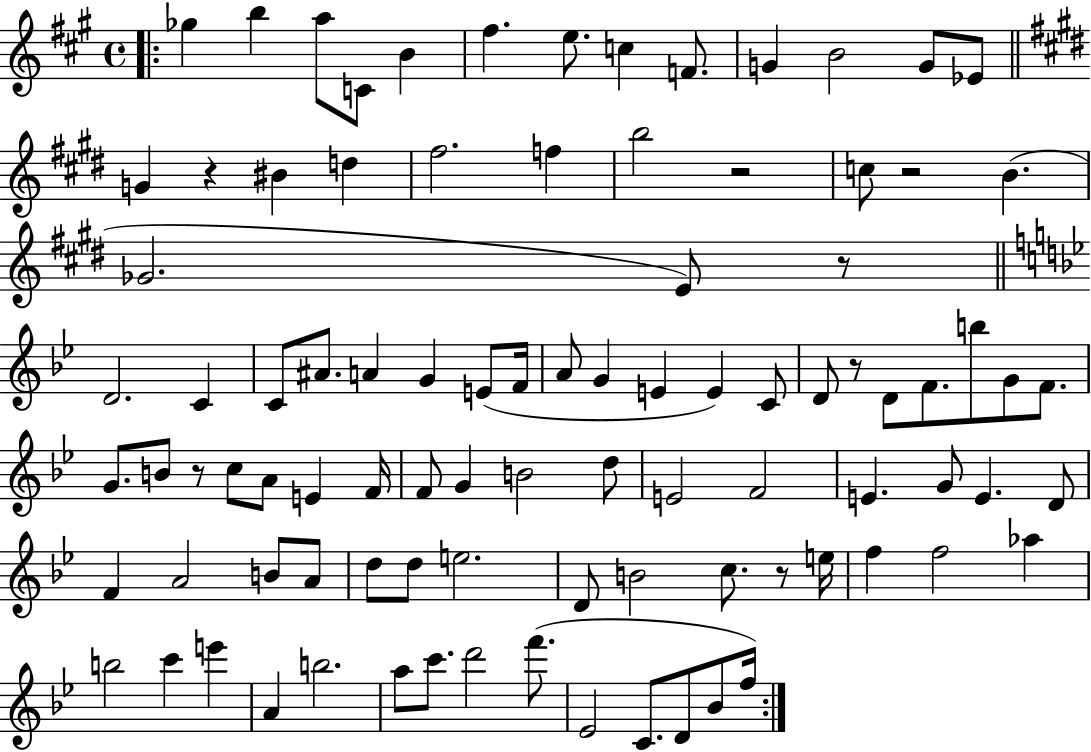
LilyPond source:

{
  \clef treble
  \time 4/4
  \defaultTimeSignature
  \key a \major
  \repeat volta 2 { \bar ".|:" ges''4 b''4 a''8 c'8 b'4 | fis''4. e''8. c''4 f'8. | g'4 b'2 g'8 ees'8 | \bar "||" \break \key e \major g'4 r4 bis'4 d''4 | fis''2. f''4 | b''2 r2 | c''8 r2 b'4.( | \break ges'2. e'8) r8 | \bar "||" \break \key bes \major d'2. c'4 | c'8 ais'8. a'4 g'4 e'8( f'16 | a'8 g'4 e'4 e'4) c'8 | d'8 r8 d'8 f'8. b''8 g'8 f'8. | \break g'8. b'8 r8 c''8 a'8 e'4 f'16 | f'8 g'4 b'2 d''8 | e'2 f'2 | e'4. g'8 e'4. d'8 | \break f'4 a'2 b'8 a'8 | d''8 d''8 e''2. | d'8 b'2 c''8. r8 e''16 | f''4 f''2 aes''4 | \break b''2 c'''4 e'''4 | a'4 b''2. | a''8 c'''8. d'''2 f'''8.( | ees'2 c'8. d'8 bes'8 f''16) | \break }
}